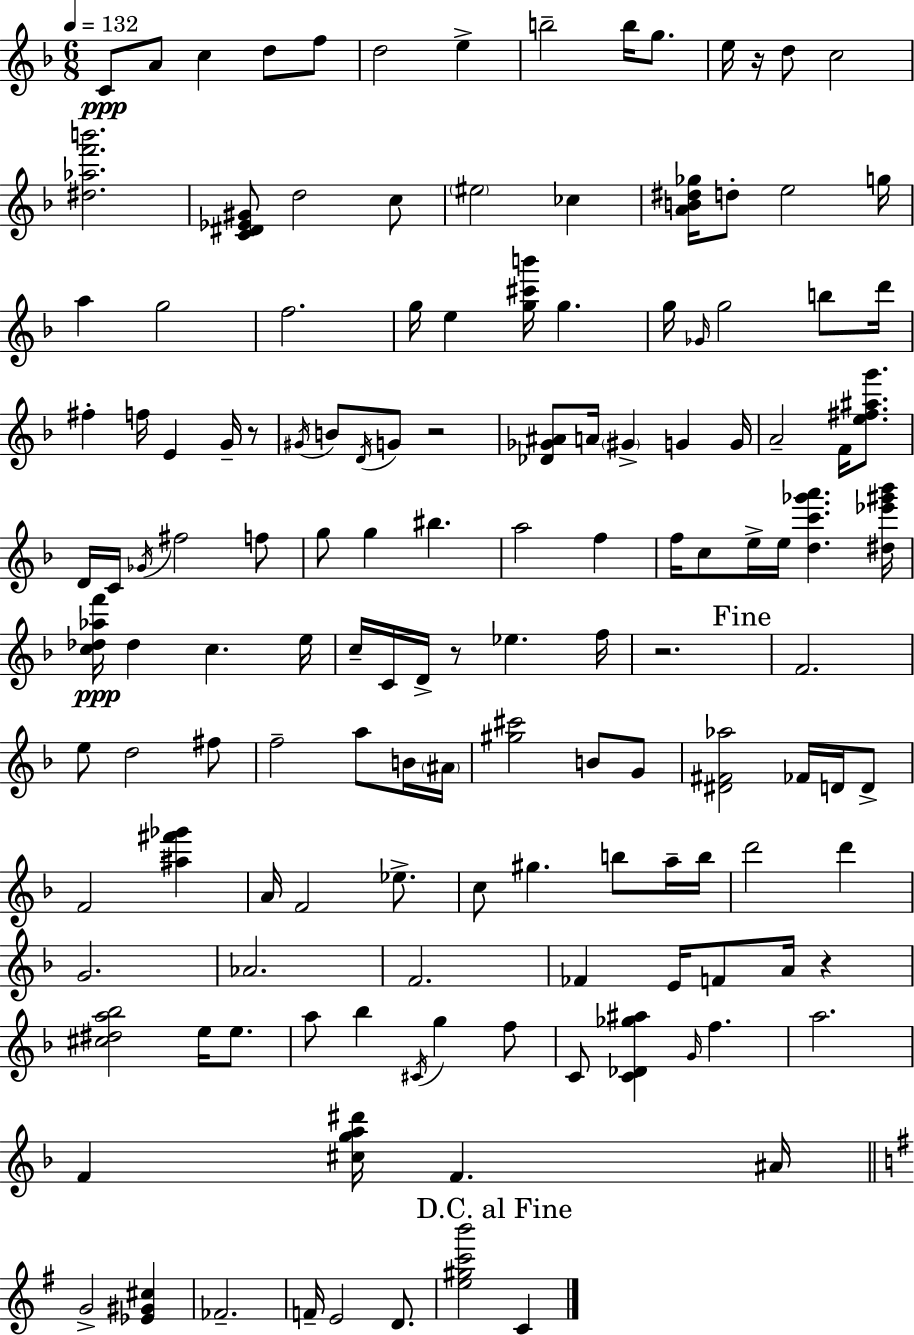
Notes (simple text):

C4/e A4/e C5/q D5/e F5/e D5/h E5/q B5/h B5/s G5/e. E5/s R/s D5/e C5/h [D#5,Ab5,F6,B6]/h. [C4,D#4,Eb4,G#4]/e D5/h C5/e E#5/h Cb5/q [A4,B4,D#5,Gb5]/s D5/e E5/h G5/s A5/q G5/h F5/h. G5/s E5/q [G5,C#6,B6]/s G5/q. G5/s {Gb4/s} G5/h B5/e D6/s F#5/q F5/s E4/q G4/s R/e {G#4/s} B4/e {D4/s} G4/e R/h [Db4,Gb4,A#4]/e A4/s G#4/q G4/q G4/s A4/h F4/s [E5,F#5,A#5,G6]/e. D4/s C4/s {Gb4/s} F#5/h F5/e G5/e G5/q B#5/q. A5/h F5/q F5/s C5/e E5/s E5/s [D5,C6,Gb6,A6]/q. [D#5,Eb6,G#6,Bb6]/s [C5,Db5,Ab5,F6]/s Db5/q C5/q. E5/s C5/s C4/s D4/s R/e Eb5/q. F5/s R/h. F4/h. E5/e D5/h F#5/e F5/h A5/e B4/s A#4/s [G#5,C#6]/h B4/e G4/e [D#4,F#4,Ab5]/h Fb4/s D4/s D4/e F4/h [A#5,F#6,Gb6]/q A4/s F4/h Eb5/e. C5/e G#5/q. B5/e A5/s B5/s D6/h D6/q G4/h. Ab4/h. F4/h. Fb4/q E4/s F4/e A4/s R/q [C#5,D#5,A5,Bb5]/h E5/s E5/e. A5/e Bb5/q {C#4/s} G5/q F5/e C4/e [C4,Db4,Gb5,A#5]/q {G4/s} F5/q. A5/h. F4/q [C#5,G5,A5,D#6]/s F4/q. A#4/s G4/h [Eb4,G#4,C#5]/q Fb4/h. F4/s E4/h D4/e. [E5,G#5,C6,B6]/h C4/q